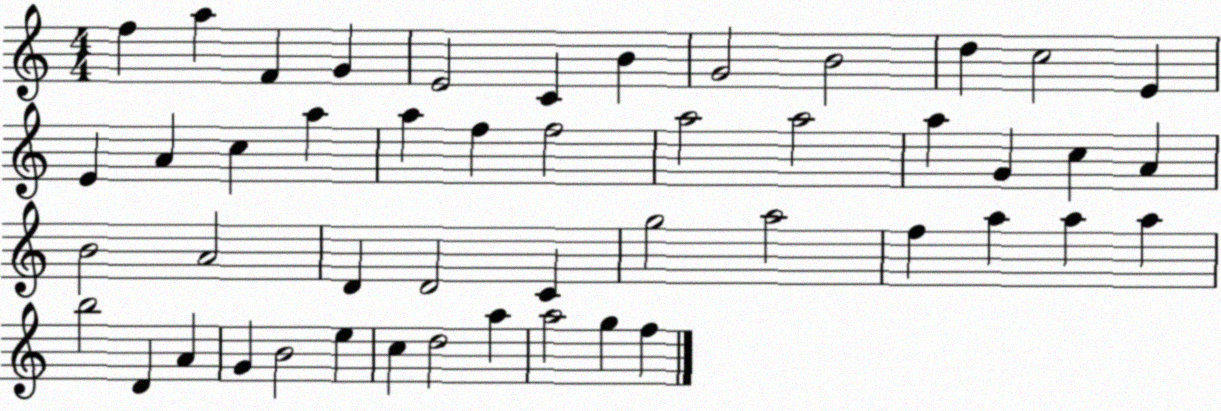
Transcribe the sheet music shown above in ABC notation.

X:1
T:
M:4/4
L:1/8
K:C
f2 a2 F2 G2 | E4 C2 B2 | G4 B4 | d2 c4 E2 |
E2 A2 c2 a2 | a2 f2 f4 | a4 a4 | a2 G2 c2 A2 |
B4 A4 | D2 D4 C2 | g4 a4 | f2 a2 a2 a2 |
b4 D2 A2 | G2 B4 e2 | c2 d4 a2 | a4 g2 f2 |]